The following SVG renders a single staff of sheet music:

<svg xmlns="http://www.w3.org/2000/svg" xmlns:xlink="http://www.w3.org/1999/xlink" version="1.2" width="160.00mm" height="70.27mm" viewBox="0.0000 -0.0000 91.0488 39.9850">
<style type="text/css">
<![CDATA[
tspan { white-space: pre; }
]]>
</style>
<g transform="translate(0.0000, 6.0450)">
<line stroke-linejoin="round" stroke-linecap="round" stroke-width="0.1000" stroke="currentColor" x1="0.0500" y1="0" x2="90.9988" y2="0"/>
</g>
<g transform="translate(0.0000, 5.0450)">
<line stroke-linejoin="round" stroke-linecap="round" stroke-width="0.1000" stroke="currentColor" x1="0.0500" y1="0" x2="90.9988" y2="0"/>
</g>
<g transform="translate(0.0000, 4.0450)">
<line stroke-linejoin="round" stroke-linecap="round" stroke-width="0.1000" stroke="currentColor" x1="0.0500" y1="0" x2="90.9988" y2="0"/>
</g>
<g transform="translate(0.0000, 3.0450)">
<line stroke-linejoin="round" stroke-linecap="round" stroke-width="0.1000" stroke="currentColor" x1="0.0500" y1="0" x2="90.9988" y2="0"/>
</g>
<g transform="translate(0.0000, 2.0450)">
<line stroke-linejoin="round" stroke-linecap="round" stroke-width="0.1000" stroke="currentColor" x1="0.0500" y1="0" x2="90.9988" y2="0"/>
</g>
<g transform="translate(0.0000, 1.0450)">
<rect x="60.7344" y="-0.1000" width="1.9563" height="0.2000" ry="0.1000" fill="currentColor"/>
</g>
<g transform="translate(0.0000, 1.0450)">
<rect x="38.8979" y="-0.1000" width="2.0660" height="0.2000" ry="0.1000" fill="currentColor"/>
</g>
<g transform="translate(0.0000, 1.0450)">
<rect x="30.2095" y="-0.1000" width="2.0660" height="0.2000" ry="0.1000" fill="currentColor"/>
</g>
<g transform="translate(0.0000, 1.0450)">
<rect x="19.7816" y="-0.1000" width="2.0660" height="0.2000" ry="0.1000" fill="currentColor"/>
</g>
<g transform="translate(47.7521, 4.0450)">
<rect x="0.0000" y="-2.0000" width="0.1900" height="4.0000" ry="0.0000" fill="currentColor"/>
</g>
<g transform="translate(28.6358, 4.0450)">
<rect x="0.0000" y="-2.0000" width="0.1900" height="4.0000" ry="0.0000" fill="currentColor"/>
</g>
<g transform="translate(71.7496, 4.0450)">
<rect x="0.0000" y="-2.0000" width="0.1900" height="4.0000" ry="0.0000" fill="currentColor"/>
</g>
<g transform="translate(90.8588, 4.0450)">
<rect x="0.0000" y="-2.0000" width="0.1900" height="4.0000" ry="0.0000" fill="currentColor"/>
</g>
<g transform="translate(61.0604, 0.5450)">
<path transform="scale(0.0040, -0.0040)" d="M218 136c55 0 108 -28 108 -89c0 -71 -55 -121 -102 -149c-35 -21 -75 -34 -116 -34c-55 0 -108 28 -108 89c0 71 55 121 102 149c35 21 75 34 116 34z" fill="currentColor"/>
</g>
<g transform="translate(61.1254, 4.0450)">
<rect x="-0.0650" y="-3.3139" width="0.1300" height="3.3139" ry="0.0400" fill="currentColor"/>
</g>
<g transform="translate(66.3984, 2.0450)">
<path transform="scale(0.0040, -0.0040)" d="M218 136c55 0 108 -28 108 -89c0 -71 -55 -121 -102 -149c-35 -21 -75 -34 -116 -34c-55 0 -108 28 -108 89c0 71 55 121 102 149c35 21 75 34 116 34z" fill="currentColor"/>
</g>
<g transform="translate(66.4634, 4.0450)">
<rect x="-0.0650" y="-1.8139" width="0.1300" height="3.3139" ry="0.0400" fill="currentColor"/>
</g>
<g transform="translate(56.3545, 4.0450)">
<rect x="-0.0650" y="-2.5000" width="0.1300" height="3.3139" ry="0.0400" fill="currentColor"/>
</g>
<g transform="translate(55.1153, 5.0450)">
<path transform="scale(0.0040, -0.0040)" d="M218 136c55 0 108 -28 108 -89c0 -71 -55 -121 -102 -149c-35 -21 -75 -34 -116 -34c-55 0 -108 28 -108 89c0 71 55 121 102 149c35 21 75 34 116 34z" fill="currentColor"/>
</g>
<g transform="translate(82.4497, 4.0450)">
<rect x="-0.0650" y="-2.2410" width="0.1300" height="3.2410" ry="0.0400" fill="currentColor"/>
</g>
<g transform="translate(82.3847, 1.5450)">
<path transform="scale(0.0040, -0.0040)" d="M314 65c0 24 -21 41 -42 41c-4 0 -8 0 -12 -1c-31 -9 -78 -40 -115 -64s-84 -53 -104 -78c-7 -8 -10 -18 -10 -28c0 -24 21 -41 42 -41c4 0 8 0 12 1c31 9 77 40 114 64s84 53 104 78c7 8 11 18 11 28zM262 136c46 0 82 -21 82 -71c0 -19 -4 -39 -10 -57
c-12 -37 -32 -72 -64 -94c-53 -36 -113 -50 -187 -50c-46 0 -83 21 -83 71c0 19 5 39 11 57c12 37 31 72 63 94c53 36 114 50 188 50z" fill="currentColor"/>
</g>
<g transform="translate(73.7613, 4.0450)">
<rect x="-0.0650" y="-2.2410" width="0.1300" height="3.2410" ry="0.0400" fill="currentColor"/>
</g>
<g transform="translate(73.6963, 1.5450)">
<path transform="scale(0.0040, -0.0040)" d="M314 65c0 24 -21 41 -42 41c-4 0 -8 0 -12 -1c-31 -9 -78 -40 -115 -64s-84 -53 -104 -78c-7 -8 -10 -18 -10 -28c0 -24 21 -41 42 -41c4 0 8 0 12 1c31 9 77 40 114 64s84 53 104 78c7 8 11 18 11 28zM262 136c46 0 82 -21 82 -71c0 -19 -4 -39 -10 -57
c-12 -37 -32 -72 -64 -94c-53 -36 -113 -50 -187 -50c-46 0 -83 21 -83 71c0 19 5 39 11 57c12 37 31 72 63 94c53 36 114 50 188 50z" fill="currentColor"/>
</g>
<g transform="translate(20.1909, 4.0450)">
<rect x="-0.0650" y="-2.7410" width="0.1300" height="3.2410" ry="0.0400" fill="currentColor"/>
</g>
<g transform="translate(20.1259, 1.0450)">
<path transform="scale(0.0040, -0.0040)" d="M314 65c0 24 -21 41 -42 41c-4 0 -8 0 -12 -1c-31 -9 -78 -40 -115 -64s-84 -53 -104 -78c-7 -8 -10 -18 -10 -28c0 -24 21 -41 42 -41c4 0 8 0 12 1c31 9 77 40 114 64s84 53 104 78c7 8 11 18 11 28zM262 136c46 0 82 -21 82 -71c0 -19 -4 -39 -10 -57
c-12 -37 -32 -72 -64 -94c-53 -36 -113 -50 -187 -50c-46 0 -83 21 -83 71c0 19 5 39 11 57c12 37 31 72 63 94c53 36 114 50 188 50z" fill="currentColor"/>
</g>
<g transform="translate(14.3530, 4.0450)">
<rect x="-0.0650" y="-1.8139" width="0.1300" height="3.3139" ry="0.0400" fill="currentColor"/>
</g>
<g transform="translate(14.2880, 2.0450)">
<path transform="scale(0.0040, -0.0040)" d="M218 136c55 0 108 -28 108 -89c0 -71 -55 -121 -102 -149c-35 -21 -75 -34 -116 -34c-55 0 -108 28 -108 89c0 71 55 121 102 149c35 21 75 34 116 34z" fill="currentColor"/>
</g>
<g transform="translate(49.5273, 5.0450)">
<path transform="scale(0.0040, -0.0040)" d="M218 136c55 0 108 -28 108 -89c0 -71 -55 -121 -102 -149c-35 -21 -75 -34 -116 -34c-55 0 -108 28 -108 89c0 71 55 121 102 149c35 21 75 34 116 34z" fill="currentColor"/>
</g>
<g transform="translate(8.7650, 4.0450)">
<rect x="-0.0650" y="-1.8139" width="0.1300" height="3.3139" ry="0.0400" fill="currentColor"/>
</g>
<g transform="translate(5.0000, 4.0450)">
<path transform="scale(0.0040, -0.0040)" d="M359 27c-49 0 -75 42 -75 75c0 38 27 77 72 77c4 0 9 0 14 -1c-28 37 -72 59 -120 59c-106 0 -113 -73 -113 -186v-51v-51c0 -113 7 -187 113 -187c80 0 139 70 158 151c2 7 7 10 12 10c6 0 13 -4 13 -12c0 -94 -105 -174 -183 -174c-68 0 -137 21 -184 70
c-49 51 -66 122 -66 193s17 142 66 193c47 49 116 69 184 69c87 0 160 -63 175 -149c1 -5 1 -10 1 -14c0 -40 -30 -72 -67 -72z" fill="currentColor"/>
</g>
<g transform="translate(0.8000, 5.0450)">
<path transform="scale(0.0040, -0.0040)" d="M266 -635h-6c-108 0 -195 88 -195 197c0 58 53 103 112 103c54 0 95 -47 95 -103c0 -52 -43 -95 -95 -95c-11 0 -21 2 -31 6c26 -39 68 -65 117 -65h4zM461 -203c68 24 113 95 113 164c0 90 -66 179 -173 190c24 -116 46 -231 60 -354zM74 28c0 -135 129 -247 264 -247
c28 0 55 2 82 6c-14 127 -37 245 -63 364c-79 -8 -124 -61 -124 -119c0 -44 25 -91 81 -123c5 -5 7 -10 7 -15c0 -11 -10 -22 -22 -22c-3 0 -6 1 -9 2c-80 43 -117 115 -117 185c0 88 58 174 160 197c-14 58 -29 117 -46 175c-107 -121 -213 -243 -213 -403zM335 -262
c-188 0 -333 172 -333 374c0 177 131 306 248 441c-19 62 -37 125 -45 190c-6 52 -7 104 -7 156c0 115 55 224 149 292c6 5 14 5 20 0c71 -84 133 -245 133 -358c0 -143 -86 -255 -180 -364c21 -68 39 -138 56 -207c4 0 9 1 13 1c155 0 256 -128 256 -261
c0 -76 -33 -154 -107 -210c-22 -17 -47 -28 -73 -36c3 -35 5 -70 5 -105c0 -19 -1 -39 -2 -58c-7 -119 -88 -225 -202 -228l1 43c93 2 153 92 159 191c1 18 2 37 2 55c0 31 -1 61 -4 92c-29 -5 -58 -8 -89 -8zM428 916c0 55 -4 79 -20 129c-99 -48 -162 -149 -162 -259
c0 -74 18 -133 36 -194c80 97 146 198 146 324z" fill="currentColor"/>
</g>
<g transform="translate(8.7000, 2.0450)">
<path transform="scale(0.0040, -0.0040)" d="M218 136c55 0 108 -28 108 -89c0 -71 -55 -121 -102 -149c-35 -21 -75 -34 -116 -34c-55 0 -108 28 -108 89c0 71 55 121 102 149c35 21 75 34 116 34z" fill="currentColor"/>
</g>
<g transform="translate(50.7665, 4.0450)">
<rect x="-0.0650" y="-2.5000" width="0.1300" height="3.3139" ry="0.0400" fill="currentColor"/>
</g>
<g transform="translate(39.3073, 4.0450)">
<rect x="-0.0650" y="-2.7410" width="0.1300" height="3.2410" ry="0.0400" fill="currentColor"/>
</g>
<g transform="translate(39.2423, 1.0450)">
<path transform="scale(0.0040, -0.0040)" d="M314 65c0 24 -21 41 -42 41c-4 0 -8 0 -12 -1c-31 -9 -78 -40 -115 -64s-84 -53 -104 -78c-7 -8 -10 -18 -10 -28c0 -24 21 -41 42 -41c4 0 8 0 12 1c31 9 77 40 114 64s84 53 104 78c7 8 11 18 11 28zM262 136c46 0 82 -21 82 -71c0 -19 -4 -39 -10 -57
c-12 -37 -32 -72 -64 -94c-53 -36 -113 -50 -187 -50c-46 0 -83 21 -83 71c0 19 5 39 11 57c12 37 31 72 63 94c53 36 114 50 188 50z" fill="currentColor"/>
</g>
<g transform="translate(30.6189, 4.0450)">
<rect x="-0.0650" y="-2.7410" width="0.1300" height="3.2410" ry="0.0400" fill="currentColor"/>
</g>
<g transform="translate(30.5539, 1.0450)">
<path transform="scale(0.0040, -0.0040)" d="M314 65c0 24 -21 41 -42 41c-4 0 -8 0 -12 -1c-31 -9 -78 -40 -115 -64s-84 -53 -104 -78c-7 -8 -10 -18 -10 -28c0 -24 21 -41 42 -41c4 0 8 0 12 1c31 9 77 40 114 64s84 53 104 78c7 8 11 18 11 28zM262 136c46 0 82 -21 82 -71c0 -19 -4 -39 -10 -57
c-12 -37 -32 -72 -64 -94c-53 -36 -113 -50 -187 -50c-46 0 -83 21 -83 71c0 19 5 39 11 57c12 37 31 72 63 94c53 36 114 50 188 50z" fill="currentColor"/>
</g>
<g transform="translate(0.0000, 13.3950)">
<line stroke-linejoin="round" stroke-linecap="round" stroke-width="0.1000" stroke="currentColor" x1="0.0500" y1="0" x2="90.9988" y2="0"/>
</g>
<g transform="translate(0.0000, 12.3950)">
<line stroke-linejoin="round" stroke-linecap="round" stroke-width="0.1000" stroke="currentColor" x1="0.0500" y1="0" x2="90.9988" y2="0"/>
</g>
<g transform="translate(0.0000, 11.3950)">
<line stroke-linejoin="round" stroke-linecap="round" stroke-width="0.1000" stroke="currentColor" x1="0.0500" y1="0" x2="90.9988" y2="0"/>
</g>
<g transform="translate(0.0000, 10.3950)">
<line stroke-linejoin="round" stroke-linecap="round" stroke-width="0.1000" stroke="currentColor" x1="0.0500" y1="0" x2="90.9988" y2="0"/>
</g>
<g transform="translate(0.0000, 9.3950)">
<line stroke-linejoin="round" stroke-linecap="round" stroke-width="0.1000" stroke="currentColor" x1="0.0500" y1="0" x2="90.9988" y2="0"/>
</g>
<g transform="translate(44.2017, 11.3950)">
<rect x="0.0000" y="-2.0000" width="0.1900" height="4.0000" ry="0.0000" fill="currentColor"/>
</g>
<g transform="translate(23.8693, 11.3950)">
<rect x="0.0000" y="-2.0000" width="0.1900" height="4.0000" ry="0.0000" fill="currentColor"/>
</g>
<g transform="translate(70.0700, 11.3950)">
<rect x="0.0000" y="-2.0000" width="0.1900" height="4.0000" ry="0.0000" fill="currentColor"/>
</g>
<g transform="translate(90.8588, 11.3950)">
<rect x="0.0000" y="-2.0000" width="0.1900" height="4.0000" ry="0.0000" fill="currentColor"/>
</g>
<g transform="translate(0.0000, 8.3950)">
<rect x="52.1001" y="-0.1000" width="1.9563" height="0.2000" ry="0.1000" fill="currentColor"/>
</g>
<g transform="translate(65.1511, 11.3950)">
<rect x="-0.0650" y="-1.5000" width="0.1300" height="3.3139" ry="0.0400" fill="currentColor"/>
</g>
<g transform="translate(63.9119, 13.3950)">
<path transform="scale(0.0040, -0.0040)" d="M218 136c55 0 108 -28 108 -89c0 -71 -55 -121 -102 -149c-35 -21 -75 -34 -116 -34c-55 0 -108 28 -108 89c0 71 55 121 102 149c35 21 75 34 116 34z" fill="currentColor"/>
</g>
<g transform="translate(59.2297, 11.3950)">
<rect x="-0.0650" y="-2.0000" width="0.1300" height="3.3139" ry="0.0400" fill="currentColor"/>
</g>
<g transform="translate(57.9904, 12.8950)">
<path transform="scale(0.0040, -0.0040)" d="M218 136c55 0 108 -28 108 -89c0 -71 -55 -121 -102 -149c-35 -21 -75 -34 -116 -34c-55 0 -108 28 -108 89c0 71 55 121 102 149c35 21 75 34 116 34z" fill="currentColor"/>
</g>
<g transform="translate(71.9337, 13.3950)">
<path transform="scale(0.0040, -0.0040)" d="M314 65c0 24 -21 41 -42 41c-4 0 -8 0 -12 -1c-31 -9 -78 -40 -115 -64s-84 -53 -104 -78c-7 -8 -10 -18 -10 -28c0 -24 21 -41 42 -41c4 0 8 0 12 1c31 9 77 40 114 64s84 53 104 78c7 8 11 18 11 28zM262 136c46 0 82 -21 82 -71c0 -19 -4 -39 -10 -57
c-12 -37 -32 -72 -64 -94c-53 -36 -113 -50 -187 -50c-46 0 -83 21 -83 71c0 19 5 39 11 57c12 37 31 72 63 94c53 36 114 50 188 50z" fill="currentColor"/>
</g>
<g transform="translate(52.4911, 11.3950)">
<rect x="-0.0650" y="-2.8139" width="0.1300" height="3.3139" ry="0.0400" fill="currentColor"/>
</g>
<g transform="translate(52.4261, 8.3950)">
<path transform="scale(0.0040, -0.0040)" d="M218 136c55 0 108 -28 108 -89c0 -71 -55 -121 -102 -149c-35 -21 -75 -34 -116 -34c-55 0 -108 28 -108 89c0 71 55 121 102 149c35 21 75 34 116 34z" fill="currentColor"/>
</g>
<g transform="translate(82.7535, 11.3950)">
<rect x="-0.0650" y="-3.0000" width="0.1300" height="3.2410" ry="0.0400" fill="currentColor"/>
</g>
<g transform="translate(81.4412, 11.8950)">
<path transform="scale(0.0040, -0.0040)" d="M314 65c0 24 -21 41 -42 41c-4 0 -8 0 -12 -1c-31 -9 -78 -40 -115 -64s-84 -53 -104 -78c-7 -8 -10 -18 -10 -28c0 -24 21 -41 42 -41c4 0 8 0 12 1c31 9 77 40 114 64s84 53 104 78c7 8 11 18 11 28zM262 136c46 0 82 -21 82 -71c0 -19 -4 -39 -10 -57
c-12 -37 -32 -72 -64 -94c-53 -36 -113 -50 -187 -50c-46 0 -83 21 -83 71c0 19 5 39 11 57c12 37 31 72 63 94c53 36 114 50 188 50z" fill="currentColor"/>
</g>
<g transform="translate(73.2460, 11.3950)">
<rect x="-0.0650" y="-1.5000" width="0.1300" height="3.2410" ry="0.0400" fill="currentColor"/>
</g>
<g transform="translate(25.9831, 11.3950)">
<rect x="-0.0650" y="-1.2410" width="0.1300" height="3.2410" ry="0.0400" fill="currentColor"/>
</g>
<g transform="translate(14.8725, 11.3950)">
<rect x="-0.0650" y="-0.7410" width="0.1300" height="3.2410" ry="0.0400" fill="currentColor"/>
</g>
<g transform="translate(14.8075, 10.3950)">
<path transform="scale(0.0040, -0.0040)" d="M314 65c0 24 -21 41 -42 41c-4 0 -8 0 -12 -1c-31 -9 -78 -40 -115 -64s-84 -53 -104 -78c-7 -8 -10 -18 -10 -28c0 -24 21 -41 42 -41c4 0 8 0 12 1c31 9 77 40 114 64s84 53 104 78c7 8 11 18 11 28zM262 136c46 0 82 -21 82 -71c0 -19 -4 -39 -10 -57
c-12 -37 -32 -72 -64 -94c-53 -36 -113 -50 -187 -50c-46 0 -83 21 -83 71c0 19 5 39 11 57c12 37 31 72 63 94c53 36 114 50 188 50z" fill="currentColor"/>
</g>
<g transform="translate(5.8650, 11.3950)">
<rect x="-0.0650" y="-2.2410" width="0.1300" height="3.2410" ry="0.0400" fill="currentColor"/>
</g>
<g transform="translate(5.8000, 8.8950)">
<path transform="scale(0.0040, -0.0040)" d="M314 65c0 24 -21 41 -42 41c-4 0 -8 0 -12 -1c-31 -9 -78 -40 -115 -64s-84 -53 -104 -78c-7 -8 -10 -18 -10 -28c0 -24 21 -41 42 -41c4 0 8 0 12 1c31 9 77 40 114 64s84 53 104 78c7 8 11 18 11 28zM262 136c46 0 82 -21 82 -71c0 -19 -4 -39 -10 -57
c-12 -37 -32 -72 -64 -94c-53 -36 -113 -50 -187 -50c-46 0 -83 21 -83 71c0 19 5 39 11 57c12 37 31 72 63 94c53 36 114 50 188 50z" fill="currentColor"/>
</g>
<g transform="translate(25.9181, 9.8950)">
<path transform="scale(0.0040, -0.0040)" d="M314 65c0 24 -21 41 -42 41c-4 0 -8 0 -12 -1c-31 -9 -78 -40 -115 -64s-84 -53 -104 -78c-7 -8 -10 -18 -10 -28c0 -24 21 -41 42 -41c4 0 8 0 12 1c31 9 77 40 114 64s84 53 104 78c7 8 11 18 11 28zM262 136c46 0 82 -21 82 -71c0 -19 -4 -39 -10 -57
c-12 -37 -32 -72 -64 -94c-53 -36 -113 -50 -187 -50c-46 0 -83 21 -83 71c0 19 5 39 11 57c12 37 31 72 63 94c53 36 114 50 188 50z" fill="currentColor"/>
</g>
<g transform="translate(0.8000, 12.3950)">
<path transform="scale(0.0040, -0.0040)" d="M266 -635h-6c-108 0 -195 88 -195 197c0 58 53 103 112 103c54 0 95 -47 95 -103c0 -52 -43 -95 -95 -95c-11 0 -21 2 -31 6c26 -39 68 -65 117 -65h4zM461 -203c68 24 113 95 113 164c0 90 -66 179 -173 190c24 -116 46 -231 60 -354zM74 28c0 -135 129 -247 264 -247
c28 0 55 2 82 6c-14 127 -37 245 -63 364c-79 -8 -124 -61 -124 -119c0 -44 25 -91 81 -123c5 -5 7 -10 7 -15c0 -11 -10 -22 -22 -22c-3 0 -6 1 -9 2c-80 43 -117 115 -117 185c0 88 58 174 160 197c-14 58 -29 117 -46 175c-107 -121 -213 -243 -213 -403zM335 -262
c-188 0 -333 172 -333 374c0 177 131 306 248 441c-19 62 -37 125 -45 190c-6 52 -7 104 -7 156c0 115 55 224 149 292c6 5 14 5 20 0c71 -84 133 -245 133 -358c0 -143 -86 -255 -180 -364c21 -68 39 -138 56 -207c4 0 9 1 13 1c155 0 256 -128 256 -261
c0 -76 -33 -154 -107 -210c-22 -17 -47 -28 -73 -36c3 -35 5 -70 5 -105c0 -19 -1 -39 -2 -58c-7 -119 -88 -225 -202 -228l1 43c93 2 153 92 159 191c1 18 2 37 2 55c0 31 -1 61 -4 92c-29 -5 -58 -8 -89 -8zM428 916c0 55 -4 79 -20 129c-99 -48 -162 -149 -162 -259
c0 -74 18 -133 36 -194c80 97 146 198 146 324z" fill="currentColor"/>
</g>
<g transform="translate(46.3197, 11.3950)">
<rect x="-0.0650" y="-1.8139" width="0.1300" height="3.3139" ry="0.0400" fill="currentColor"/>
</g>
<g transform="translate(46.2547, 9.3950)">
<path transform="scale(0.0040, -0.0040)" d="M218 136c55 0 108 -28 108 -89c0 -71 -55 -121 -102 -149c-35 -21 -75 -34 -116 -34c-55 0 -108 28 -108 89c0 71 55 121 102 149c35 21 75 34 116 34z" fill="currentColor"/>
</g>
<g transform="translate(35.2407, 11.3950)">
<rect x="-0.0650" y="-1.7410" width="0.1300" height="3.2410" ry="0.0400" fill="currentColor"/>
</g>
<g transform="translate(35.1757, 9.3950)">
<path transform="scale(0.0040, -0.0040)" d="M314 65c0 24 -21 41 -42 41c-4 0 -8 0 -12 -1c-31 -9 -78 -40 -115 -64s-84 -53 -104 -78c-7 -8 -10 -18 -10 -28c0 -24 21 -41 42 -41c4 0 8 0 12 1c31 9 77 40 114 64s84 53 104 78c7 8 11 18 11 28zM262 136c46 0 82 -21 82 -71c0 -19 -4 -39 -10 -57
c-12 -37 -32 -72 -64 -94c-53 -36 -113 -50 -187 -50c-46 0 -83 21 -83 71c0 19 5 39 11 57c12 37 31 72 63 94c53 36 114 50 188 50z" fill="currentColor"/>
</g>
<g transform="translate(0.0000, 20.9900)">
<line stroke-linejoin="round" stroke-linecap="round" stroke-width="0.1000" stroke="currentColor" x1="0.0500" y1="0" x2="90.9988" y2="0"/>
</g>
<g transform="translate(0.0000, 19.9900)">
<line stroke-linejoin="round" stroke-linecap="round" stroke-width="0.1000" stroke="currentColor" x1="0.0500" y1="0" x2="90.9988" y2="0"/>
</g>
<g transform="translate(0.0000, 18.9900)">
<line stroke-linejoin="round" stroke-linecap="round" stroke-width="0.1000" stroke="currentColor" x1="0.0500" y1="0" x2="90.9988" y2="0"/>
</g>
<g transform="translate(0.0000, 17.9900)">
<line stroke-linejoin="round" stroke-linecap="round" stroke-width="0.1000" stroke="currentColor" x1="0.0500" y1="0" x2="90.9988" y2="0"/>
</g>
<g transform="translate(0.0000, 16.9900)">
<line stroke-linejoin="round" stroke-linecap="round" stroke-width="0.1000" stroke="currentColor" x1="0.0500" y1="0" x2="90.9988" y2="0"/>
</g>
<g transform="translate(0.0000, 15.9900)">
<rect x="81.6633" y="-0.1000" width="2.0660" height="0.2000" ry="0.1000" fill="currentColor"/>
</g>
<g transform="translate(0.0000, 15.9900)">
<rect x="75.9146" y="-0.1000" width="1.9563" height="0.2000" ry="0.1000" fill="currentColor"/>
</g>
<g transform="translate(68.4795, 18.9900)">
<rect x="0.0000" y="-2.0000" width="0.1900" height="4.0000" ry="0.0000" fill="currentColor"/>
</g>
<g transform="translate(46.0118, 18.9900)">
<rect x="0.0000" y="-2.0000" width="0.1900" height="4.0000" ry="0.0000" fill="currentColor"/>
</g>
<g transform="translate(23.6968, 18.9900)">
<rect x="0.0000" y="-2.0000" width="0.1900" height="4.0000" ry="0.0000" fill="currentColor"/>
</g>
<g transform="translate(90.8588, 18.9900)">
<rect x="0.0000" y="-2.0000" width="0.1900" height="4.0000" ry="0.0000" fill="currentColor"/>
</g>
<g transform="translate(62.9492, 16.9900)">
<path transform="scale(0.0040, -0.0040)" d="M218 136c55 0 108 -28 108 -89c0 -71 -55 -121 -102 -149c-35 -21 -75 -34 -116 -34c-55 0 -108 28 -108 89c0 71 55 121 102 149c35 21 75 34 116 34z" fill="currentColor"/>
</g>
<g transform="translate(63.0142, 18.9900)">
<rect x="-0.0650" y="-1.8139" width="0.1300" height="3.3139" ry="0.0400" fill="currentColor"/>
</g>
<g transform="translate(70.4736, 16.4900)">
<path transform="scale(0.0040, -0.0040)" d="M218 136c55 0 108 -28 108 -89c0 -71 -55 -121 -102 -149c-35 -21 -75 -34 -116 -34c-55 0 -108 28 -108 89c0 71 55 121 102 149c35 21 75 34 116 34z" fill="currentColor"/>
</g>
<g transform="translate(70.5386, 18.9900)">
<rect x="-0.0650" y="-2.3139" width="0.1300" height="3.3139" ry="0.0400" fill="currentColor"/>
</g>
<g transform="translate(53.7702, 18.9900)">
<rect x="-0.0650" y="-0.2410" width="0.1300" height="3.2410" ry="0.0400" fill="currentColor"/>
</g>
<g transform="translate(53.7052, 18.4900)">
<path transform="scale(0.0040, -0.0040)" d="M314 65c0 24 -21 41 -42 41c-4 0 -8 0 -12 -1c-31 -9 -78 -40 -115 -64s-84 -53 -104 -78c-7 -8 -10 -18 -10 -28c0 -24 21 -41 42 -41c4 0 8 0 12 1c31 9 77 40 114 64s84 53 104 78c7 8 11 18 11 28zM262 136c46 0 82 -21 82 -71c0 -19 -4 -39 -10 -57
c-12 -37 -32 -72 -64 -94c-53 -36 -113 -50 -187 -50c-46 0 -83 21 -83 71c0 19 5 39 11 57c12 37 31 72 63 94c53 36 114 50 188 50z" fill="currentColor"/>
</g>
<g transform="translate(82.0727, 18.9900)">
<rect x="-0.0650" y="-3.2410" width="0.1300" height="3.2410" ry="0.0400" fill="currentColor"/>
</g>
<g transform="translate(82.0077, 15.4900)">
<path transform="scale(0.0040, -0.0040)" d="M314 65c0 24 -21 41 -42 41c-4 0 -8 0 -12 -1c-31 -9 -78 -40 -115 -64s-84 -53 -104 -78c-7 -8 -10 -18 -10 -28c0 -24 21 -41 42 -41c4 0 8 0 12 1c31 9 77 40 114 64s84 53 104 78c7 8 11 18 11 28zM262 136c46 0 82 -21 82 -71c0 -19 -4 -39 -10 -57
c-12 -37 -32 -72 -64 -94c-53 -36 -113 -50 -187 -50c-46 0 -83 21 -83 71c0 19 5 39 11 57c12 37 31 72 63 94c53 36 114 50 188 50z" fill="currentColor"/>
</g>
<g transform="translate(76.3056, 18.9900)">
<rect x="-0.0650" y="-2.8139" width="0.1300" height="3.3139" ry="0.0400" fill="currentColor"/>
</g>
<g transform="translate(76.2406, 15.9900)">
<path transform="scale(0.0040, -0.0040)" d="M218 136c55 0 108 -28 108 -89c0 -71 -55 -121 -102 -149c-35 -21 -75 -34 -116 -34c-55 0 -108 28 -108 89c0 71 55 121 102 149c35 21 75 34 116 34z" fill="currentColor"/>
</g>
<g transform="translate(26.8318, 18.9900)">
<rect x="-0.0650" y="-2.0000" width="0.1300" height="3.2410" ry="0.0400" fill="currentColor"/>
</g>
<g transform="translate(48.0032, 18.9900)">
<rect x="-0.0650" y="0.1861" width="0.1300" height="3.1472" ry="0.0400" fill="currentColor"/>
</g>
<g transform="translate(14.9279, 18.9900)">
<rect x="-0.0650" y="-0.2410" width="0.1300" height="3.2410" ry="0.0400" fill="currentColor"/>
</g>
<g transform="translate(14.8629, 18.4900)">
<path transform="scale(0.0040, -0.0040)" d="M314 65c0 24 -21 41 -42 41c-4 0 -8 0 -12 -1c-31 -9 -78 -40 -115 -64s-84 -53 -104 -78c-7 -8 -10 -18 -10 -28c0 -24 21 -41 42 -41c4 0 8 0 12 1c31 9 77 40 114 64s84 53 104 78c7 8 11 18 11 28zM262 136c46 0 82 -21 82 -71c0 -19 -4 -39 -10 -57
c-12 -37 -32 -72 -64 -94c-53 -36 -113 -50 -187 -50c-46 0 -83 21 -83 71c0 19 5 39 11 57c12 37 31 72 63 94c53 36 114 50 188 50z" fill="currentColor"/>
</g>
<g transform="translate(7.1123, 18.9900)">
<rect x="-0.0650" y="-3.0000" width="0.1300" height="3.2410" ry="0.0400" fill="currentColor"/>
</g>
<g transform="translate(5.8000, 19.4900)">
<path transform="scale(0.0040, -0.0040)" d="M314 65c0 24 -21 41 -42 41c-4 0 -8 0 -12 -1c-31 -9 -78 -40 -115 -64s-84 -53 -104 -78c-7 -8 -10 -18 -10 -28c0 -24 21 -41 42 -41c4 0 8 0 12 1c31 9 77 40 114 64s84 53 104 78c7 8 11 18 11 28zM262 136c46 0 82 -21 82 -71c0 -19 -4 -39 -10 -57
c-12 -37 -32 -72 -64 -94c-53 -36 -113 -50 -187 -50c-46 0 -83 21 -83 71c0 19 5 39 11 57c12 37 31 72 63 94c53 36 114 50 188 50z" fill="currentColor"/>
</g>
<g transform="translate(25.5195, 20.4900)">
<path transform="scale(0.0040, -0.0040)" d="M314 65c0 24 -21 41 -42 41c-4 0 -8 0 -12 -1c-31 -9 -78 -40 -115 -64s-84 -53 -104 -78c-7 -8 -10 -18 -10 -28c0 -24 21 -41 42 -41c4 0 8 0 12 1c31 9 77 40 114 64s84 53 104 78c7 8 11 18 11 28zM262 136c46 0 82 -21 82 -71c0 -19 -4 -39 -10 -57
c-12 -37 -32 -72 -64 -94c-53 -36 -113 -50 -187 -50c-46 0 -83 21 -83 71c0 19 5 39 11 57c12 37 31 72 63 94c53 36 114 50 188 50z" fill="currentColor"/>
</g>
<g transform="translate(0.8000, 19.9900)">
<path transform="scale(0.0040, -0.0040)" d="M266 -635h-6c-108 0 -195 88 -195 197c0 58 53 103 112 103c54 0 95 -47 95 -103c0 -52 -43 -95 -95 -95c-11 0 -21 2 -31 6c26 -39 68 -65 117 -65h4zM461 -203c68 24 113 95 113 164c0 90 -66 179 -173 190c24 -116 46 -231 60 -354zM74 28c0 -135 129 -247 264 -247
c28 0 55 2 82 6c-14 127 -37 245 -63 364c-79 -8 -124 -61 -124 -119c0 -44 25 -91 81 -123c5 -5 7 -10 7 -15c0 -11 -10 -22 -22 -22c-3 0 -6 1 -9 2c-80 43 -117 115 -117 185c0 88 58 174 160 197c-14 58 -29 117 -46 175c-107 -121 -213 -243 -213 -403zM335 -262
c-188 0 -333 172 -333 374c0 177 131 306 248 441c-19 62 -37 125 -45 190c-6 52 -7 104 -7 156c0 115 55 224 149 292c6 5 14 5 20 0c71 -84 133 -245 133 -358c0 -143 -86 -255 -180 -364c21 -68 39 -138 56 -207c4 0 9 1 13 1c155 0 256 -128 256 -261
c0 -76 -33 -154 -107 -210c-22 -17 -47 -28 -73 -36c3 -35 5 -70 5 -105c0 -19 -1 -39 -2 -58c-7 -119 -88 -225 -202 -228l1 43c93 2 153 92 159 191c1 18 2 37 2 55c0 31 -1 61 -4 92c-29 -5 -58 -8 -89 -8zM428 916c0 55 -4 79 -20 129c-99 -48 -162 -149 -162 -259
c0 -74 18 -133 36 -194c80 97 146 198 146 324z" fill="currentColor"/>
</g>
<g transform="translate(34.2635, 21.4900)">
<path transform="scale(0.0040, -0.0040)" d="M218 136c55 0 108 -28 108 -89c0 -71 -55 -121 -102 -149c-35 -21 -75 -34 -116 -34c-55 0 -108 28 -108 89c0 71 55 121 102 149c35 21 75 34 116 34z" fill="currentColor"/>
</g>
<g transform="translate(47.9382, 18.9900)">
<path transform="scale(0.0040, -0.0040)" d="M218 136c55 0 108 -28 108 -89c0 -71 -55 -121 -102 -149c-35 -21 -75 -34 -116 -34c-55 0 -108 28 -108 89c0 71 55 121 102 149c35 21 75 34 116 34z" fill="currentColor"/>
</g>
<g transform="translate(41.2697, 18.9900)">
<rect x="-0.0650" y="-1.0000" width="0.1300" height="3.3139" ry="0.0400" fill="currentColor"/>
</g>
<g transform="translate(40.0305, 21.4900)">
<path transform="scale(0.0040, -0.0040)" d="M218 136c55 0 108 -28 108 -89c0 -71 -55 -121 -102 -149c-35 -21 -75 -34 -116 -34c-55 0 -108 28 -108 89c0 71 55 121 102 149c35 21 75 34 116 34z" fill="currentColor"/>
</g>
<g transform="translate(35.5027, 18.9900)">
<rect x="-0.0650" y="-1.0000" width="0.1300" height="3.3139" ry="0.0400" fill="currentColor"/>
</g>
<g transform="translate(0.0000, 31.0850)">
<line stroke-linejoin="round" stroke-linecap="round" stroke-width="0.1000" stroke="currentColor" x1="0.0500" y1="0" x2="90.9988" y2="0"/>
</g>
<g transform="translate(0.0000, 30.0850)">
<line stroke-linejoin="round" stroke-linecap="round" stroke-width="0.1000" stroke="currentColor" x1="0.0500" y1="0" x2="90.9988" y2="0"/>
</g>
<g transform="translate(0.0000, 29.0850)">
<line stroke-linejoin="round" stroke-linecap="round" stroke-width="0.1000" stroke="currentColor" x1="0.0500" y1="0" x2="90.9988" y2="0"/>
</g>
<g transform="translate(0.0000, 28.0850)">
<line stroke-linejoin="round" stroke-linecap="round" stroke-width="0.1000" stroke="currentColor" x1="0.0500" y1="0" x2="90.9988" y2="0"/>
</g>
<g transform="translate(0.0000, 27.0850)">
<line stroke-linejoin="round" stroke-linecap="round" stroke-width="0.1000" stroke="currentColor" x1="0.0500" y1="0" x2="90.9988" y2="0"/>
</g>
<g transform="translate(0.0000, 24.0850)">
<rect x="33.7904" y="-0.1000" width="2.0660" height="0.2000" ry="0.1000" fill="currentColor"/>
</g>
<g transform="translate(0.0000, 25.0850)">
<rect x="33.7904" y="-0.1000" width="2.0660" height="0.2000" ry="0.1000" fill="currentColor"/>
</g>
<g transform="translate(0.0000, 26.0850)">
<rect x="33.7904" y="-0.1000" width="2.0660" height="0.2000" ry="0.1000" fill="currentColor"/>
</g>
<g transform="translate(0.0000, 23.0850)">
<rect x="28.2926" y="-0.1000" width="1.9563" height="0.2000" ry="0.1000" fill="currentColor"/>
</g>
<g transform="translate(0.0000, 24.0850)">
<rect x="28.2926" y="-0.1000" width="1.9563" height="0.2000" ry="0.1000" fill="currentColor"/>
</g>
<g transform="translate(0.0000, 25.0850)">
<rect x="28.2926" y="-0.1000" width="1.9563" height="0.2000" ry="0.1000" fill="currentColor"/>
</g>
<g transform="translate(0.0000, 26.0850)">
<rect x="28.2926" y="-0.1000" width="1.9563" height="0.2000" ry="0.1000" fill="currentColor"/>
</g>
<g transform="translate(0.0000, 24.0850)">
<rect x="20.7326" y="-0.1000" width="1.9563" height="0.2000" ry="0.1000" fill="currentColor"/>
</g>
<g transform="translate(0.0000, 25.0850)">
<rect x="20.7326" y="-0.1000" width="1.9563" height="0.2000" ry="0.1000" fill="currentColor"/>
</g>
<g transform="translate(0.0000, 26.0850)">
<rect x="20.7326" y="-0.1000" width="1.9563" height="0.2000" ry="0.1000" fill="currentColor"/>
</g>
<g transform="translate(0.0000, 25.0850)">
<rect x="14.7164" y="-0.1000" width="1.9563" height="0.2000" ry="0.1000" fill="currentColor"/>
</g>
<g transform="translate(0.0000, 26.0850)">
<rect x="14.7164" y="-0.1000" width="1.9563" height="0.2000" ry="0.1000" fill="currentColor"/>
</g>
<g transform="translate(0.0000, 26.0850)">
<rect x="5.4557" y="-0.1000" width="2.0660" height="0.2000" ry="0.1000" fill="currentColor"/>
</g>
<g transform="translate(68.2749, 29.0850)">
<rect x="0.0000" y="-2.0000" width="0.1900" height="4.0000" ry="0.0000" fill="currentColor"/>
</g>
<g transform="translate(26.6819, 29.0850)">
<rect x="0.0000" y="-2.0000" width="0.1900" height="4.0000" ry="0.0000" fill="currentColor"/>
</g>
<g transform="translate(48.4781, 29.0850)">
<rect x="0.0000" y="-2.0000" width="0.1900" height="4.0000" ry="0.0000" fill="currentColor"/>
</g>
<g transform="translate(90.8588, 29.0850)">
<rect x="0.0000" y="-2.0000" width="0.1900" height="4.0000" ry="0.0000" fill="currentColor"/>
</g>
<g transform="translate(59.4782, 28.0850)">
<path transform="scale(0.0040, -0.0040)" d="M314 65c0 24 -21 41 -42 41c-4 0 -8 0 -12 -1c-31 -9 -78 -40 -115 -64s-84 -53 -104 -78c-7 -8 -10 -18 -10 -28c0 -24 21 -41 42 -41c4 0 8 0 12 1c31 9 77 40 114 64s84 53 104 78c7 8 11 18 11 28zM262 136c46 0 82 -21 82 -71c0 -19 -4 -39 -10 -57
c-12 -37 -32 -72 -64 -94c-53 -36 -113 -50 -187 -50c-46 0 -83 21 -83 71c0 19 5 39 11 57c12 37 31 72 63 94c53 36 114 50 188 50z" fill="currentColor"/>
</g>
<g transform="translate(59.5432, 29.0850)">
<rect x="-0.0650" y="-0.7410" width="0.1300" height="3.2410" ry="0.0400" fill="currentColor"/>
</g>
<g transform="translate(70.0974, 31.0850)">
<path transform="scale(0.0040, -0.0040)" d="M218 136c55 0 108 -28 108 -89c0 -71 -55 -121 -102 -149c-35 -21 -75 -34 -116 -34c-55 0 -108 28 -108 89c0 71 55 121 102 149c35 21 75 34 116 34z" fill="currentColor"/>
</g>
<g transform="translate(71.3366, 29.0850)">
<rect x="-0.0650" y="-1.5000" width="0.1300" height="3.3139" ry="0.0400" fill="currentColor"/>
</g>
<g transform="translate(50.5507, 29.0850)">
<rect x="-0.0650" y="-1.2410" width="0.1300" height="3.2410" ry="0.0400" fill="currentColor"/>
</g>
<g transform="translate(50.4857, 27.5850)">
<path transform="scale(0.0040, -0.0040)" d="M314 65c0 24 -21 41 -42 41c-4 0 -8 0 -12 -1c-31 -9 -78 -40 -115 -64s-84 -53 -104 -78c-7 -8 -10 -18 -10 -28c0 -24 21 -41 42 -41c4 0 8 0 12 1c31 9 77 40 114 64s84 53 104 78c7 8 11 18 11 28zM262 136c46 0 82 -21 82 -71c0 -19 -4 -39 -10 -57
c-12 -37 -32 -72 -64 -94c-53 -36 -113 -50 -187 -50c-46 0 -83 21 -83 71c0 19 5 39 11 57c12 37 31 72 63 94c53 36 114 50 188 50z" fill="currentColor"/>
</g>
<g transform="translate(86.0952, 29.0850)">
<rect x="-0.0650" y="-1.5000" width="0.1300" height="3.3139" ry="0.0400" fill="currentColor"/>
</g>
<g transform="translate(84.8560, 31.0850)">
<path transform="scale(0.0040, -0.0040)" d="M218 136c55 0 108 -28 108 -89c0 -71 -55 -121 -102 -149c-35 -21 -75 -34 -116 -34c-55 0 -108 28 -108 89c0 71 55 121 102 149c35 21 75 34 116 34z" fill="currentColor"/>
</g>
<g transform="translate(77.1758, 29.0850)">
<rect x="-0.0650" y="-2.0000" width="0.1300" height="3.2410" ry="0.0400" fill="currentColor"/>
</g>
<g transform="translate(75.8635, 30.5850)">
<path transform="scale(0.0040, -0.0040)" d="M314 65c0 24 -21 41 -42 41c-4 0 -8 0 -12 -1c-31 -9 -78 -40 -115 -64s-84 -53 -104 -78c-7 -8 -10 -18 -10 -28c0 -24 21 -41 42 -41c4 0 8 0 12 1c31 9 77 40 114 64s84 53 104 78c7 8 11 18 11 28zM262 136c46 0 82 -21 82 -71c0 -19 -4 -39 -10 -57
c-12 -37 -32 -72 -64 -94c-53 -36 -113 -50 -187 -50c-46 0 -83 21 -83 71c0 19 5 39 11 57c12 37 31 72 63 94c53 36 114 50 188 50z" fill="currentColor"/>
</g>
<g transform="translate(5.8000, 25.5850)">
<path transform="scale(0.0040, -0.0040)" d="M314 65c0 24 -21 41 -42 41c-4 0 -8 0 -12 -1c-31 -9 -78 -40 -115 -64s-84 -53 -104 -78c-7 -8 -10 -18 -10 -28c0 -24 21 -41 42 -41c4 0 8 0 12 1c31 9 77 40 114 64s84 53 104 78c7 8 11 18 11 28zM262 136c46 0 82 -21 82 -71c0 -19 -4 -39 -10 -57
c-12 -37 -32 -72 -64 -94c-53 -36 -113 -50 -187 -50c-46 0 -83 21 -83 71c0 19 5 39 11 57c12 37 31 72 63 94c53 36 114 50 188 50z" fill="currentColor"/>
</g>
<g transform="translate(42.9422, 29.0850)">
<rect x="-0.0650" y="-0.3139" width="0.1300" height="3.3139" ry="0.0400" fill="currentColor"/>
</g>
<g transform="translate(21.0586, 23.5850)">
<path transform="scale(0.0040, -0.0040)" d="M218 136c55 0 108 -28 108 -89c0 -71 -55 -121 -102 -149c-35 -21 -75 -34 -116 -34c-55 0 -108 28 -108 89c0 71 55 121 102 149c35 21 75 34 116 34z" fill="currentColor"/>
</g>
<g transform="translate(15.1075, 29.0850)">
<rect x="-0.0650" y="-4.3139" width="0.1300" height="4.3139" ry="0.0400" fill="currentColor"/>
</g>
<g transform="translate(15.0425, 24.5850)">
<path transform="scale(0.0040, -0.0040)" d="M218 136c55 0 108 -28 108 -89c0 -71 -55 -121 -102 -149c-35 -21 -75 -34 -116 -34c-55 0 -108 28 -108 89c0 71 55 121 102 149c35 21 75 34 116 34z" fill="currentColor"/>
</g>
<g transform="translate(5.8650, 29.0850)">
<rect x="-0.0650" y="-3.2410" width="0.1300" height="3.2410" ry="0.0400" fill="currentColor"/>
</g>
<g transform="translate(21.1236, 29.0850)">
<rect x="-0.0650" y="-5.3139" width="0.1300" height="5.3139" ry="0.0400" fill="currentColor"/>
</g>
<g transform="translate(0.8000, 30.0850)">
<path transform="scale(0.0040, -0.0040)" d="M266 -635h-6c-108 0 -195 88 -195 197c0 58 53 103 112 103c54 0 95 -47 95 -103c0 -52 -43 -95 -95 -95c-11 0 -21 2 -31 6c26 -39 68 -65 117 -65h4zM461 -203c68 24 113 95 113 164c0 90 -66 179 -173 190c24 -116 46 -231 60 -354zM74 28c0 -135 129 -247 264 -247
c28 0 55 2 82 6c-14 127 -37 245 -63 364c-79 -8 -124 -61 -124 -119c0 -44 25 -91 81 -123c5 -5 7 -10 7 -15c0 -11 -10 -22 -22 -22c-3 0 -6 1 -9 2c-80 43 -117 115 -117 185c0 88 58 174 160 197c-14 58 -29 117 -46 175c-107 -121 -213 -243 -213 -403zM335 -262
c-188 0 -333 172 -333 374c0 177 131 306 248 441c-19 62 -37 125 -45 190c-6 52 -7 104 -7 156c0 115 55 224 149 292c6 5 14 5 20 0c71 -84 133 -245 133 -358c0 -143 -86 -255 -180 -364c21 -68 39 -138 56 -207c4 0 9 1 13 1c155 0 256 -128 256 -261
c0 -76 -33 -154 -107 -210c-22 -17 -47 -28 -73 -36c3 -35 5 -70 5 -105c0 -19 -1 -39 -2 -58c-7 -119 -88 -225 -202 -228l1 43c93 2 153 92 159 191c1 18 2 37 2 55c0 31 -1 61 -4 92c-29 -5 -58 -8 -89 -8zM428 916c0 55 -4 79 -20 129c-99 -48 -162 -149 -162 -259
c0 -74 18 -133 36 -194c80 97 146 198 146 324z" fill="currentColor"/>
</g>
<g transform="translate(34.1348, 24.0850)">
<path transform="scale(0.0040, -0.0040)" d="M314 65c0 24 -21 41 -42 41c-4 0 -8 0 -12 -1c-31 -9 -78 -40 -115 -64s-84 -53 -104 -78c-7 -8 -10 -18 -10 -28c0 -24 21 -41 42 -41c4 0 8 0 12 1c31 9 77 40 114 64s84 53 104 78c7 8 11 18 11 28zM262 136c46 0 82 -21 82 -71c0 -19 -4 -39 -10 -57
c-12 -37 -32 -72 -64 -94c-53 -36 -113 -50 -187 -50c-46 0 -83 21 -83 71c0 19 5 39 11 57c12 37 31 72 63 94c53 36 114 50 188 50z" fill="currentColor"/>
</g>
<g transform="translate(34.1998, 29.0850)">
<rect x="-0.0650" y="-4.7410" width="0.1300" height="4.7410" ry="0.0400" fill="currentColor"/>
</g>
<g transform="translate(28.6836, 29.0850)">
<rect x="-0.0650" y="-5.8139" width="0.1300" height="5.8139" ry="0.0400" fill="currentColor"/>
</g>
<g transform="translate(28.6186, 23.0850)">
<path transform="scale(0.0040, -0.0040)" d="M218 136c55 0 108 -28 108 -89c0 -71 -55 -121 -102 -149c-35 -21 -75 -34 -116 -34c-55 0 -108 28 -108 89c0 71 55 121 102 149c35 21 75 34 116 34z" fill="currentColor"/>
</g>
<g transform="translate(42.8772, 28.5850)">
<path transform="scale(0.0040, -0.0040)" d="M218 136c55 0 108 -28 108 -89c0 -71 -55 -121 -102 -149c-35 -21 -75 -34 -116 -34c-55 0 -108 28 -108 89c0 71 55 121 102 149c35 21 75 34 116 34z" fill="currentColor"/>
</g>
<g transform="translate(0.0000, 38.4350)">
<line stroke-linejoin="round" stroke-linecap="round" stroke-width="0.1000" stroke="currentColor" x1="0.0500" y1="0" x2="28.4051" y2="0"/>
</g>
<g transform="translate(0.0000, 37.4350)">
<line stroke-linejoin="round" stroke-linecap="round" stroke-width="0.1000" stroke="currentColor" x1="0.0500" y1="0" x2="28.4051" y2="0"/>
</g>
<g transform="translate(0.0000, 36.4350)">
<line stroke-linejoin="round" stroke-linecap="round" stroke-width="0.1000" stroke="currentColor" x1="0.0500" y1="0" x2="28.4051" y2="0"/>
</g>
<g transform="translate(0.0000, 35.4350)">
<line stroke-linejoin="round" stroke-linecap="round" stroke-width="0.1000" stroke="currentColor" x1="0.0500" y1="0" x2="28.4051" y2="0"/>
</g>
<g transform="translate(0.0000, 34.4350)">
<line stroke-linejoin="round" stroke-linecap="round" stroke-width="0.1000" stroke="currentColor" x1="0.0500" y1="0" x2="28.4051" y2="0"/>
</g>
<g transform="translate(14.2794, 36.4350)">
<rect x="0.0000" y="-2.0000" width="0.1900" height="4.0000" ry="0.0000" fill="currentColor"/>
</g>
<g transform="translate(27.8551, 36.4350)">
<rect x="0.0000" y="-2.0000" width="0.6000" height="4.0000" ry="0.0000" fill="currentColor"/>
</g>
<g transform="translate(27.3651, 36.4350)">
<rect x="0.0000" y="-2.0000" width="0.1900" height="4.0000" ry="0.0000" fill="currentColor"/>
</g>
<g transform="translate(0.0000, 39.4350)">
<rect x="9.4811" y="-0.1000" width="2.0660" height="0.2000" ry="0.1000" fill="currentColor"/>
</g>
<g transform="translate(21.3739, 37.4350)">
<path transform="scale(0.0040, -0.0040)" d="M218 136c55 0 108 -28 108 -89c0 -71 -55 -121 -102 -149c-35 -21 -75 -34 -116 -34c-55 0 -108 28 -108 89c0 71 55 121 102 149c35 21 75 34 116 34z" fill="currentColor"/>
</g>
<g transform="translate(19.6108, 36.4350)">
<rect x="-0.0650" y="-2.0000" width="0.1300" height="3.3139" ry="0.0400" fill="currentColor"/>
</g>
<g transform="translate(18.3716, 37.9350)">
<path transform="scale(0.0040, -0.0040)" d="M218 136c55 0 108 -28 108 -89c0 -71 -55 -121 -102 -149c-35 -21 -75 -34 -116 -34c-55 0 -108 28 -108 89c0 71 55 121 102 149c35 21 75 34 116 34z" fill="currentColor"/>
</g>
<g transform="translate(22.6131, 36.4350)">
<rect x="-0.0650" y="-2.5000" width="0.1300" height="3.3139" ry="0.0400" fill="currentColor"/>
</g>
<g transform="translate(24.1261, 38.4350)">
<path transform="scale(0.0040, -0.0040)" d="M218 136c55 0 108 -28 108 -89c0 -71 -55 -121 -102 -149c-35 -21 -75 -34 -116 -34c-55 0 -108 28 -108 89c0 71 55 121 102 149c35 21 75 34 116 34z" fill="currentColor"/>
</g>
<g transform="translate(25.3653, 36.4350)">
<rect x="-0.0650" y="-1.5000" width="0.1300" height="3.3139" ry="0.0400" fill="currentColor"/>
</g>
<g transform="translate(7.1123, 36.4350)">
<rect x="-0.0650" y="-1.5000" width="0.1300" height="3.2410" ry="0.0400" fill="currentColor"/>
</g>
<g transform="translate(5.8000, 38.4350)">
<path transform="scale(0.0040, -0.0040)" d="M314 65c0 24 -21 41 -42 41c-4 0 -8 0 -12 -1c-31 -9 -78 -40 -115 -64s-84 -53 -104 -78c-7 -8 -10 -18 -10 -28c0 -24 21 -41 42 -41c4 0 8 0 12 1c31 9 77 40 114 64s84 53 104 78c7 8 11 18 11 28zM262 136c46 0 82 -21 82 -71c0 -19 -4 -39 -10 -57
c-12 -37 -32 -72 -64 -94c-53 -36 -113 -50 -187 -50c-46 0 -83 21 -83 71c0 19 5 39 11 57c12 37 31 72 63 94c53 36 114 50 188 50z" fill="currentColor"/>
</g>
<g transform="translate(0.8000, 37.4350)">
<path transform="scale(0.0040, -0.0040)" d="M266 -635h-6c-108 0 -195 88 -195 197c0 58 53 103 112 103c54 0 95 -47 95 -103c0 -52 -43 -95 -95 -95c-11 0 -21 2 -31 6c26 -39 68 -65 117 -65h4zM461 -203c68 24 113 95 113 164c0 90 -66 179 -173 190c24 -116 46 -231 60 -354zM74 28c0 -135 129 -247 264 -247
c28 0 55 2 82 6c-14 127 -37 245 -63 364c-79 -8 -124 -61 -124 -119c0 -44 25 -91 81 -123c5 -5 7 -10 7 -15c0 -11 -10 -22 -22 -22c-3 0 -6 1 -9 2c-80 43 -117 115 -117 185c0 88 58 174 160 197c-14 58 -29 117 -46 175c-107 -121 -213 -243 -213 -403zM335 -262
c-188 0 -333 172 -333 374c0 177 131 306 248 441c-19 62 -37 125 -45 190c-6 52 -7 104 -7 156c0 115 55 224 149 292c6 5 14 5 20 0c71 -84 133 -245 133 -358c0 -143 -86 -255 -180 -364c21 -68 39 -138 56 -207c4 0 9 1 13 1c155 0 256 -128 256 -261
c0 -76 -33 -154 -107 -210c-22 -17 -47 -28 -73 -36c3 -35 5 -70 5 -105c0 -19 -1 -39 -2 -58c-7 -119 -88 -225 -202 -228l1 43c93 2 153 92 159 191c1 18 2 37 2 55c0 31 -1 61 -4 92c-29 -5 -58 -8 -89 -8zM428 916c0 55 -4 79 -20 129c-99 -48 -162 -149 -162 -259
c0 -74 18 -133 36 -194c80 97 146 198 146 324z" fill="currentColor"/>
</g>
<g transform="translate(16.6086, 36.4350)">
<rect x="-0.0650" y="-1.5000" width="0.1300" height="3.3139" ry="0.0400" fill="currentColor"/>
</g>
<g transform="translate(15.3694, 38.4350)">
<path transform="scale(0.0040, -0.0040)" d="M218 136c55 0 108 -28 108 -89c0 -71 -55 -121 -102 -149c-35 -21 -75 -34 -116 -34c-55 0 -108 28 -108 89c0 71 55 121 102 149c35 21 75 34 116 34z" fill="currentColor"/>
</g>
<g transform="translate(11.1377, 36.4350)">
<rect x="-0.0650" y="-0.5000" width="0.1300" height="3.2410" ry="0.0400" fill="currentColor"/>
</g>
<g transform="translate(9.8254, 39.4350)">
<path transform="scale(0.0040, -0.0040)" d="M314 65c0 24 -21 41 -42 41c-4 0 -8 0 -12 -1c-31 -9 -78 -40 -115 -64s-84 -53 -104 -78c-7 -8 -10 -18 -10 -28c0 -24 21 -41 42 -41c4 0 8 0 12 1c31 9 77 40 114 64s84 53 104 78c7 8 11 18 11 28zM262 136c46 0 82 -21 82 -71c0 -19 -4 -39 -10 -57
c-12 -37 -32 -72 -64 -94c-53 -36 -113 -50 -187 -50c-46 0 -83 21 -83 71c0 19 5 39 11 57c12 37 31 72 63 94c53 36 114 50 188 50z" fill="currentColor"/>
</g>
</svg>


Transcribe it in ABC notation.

X:1
T:
M:C
L:1/8
K:C
f2 f2 a4 | a4 a4 | G2 G2 b2 f2 | g4 g4 |
g4 d4 | e4 f4 | f2 a2 F2 E2 | E4 A4 |
A4 c4 | F4 D2 D2 | B2 c4 f2 | g2 a2 b4 |
b4 d'2 f'2 | g'2 e'4 c2 | e4 d4 | E2 F4 E2 |
E4 C4 | E2 F2 G2 E2 |]